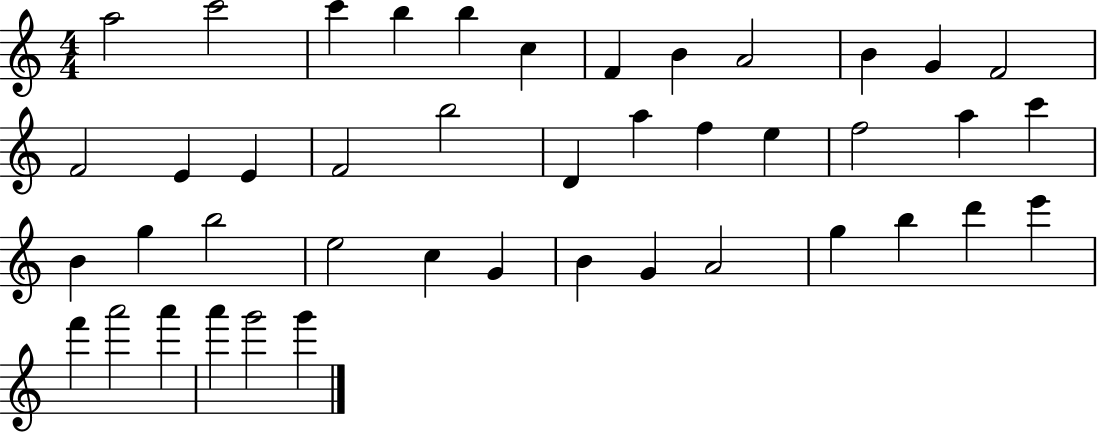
A5/h C6/h C6/q B5/q B5/q C5/q F4/q B4/q A4/h B4/q G4/q F4/h F4/h E4/q E4/q F4/h B5/h D4/q A5/q F5/q E5/q F5/h A5/q C6/q B4/q G5/q B5/h E5/h C5/q G4/q B4/q G4/q A4/h G5/q B5/q D6/q E6/q F6/q A6/h A6/q A6/q G6/h G6/q